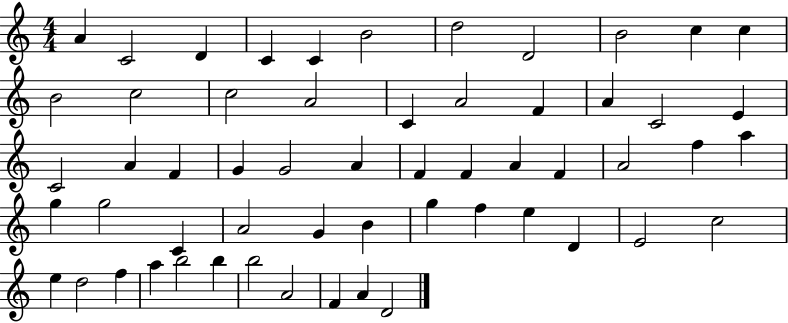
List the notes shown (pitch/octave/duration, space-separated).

A4/q C4/h D4/q C4/q C4/q B4/h D5/h D4/h B4/h C5/q C5/q B4/h C5/h C5/h A4/h C4/q A4/h F4/q A4/q C4/h E4/q C4/h A4/q F4/q G4/q G4/h A4/q F4/q F4/q A4/q F4/q A4/h F5/q A5/q G5/q G5/h C4/q A4/h G4/q B4/q G5/q F5/q E5/q D4/q E4/h C5/h E5/q D5/h F5/q A5/q B5/h B5/q B5/h A4/h F4/q A4/q D4/h